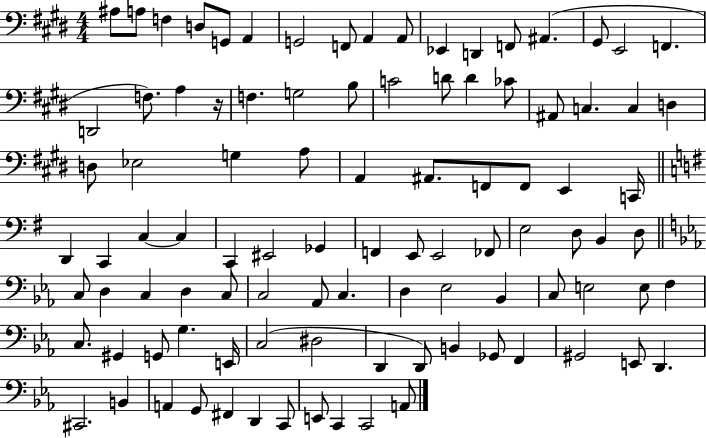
A#3/e A3/e F3/q D3/e G2/e A2/q G2/h F2/e A2/q A2/e Eb2/q D2/q F2/e A#2/q. G#2/e E2/h F2/q. D2/h F3/e. A3/q R/s F3/q. G3/h B3/e C4/h D4/e D4/q Cb4/e A#2/e C3/q. C3/q D3/q D3/e Eb3/h G3/q A3/e A2/q A#2/e. F2/e F2/e E2/q C2/s D2/q C2/q C3/q C3/q C2/q E#2/h Gb2/q F2/q E2/e E2/h Fb2/e E3/h D3/e B2/q D3/e C3/e D3/q C3/q D3/q C3/e C3/h Ab2/e C3/q. D3/q Eb3/h Bb2/q C3/e E3/h E3/e F3/q C3/e. G#2/q G2/e G3/q. E2/s C3/h D#3/h D2/q D2/e B2/q Gb2/e F2/q G#2/h E2/e D2/q. C#2/h. B2/q A2/q G2/e F#2/q D2/q C2/e E2/e C2/q C2/h A2/e